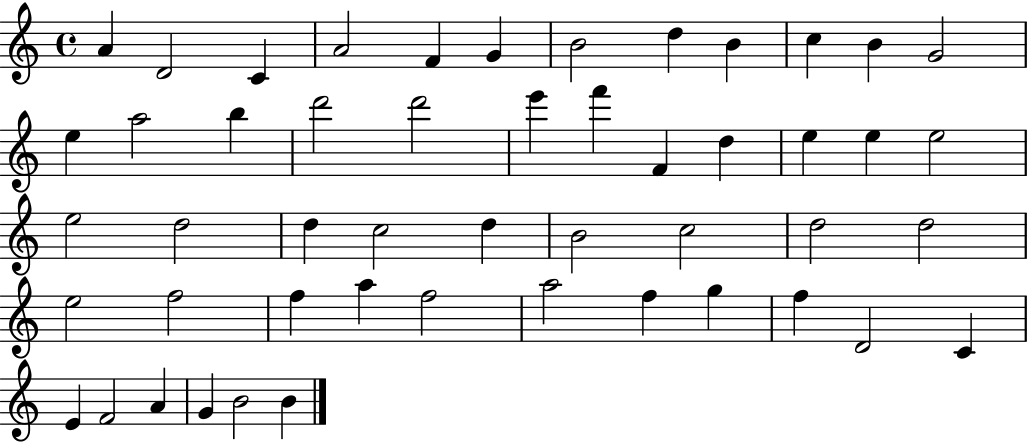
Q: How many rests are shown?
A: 0